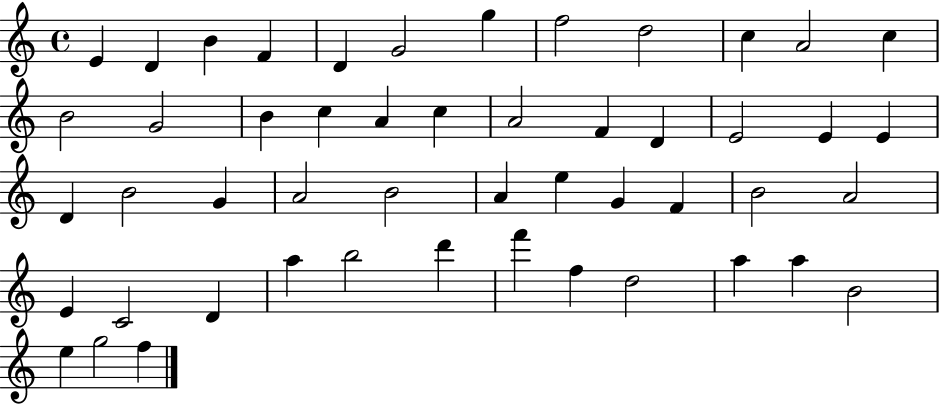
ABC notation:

X:1
T:
M:C
L:1/8
K:C
E2 D2 B2 F2 | D2 G4 g2 | f4 d4 | c2 A4 c2 |
B4 G4 | B2 c2 A2 c2 | A4 F2 D2 | E4 E2 E2 |
D2 B4 G2 | A4 B4 | A2 e2 G2 F2 | B4 A4 |
E2 C4 D2 | a2 b4 d'2 | f'2 f2 d4 | a2 a2 B4 |
e2 g4 f2 |]